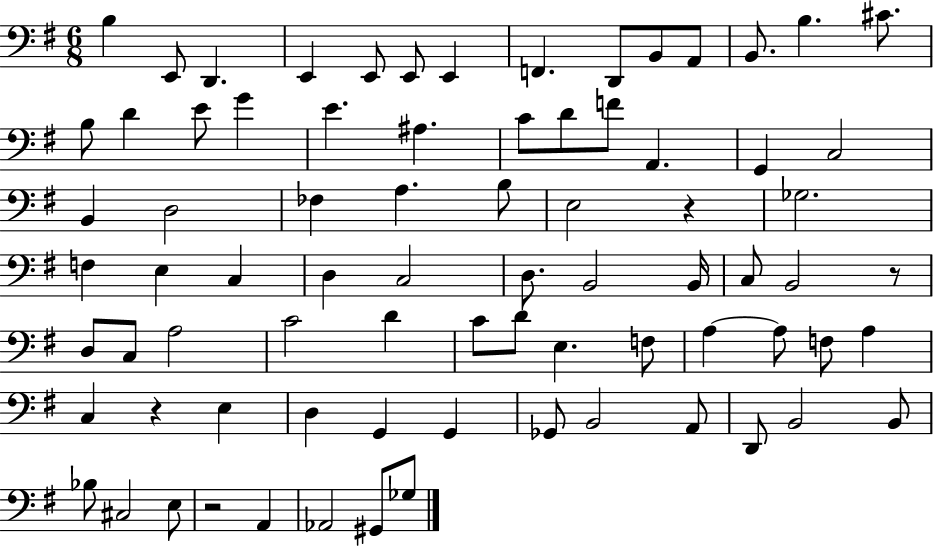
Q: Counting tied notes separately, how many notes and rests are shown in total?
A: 78